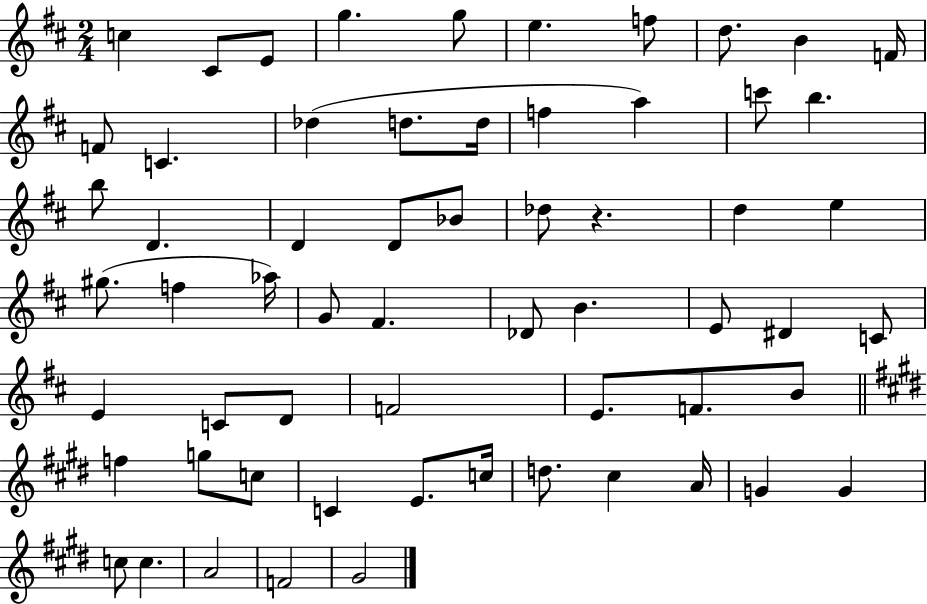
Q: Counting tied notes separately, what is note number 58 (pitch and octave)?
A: A4